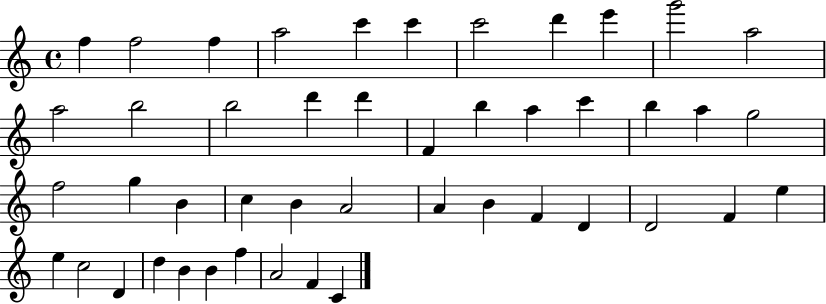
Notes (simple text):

F5/q F5/h F5/q A5/h C6/q C6/q C6/h D6/q E6/q G6/h A5/h A5/h B5/h B5/h D6/q D6/q F4/q B5/q A5/q C6/q B5/q A5/q G5/h F5/h G5/q B4/q C5/q B4/q A4/h A4/q B4/q F4/q D4/q D4/h F4/q E5/q E5/q C5/h D4/q D5/q B4/q B4/q F5/q A4/h F4/q C4/q